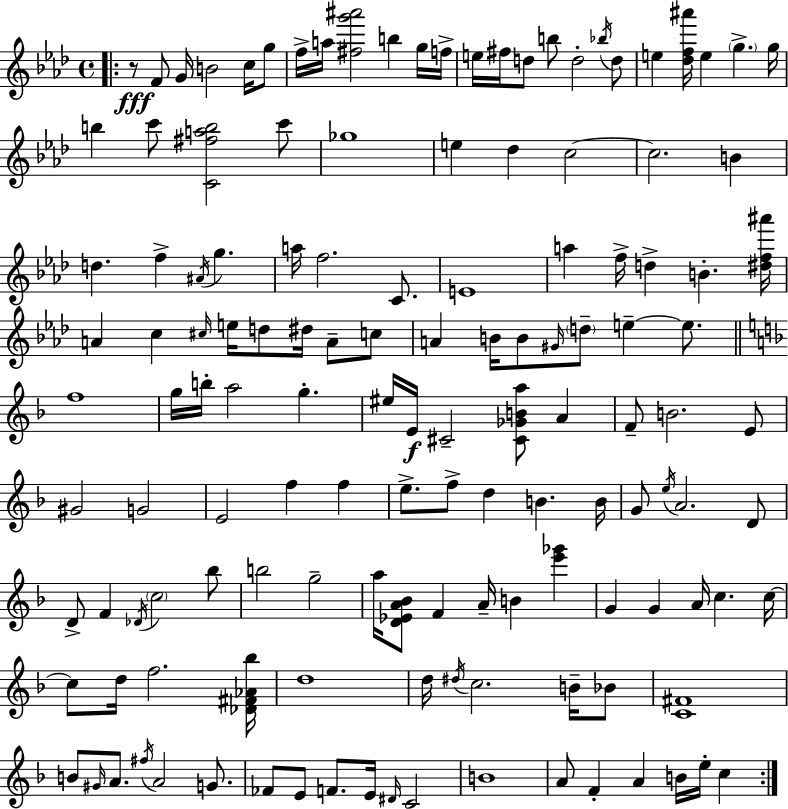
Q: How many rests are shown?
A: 1